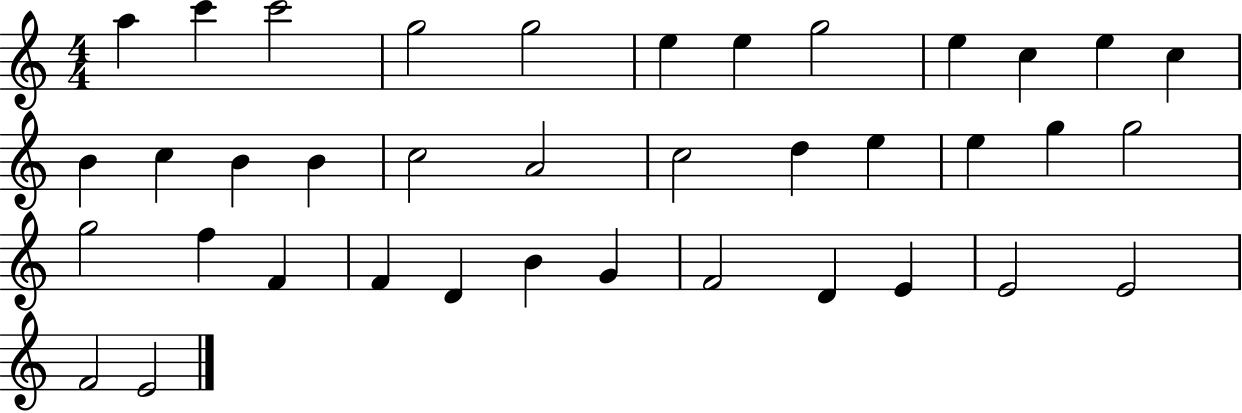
X:1
T:
M:4/4
L:1/8
K:C
a2 c'2 c'4 | g4 g4 | e2 e2 g4 | e2 c2 e2 c2 |
B2 c2 B2 B2 | c4 A4 | c4 d2 e2 | e2 g2 g4 |
g4 f2 F2 | F2 D2 B2 G2 | F4 D2 E2 | E4 E4 |
F4 E4 |]